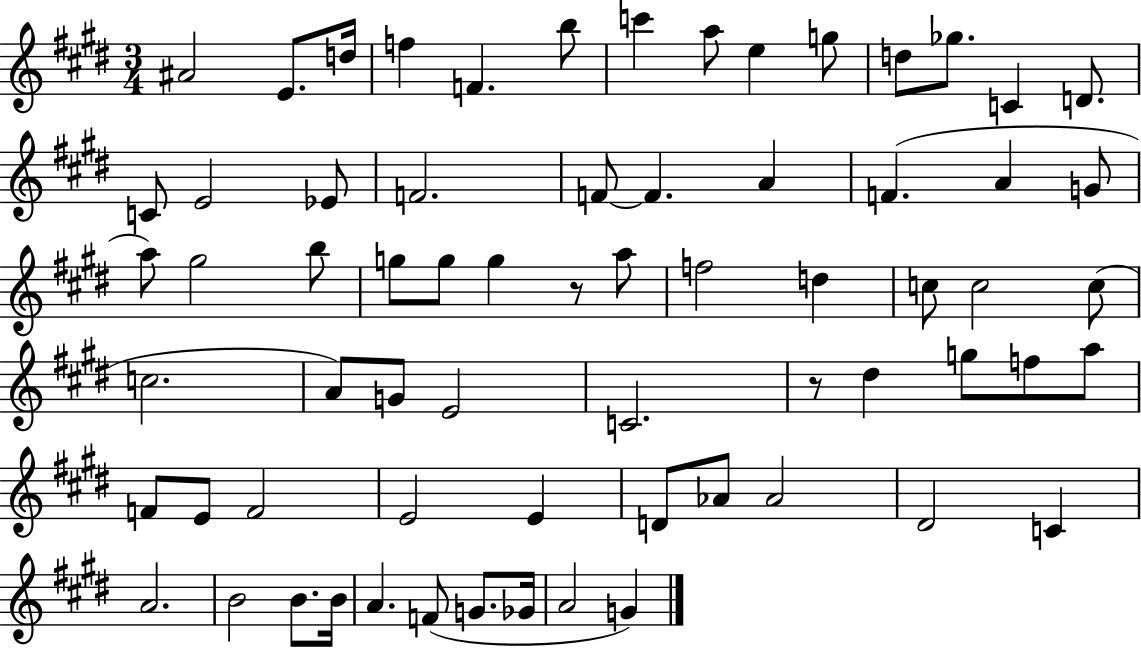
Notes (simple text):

A#4/h E4/e. D5/s F5/q F4/q. B5/e C6/q A5/e E5/q G5/e D5/e Gb5/e. C4/q D4/e. C4/e E4/h Eb4/e F4/h. F4/e F4/q. A4/q F4/q. A4/q G4/e A5/e G#5/h B5/e G5/e G5/e G5/q R/e A5/e F5/h D5/q C5/e C5/h C5/e C5/h. A4/e G4/e E4/h C4/h. R/e D#5/q G5/e F5/e A5/e F4/e E4/e F4/h E4/h E4/q D4/e Ab4/e Ab4/h D#4/h C4/q A4/h. B4/h B4/e. B4/s A4/q. F4/e G4/e. Gb4/s A4/h G4/q